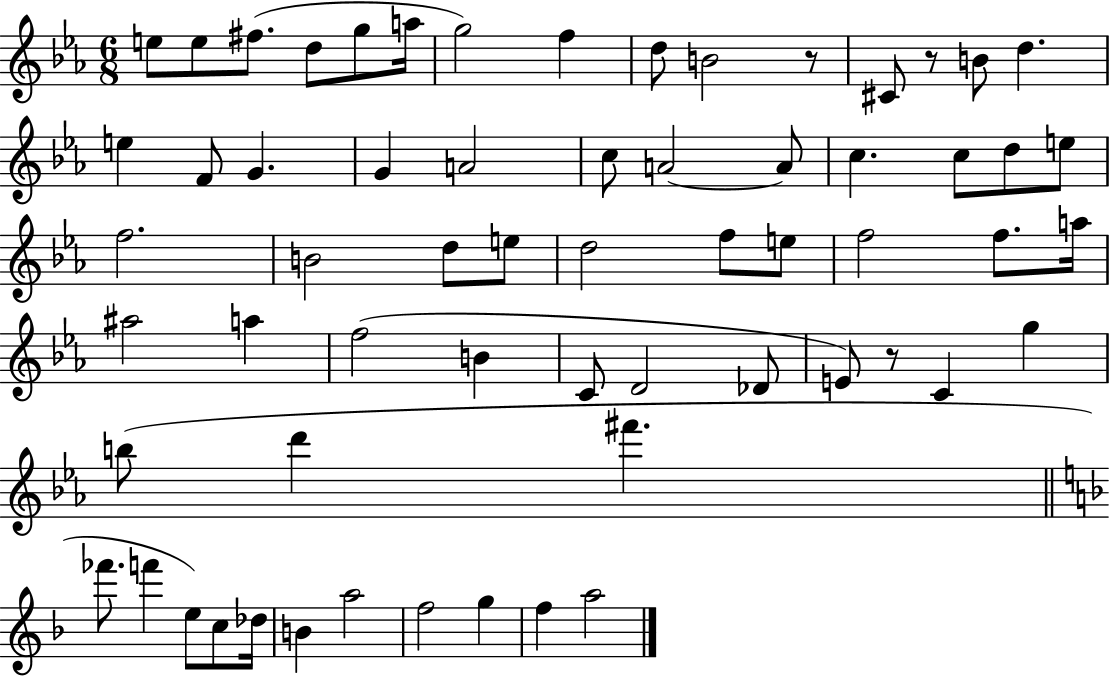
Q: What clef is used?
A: treble